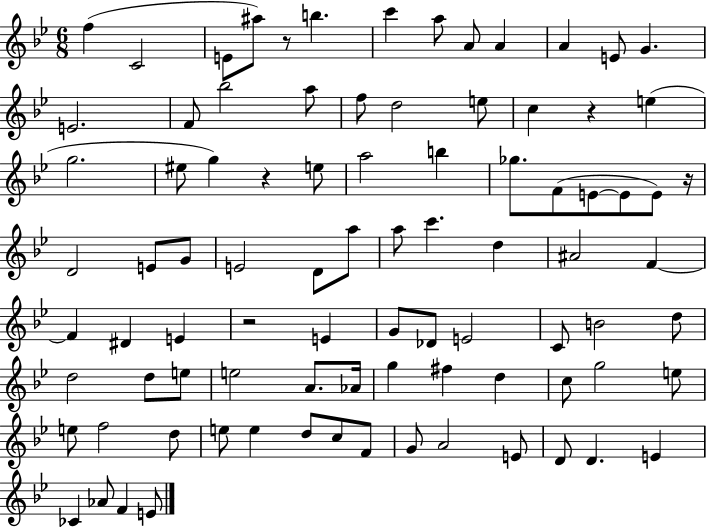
{
  \clef treble
  \numericTimeSignature
  \time 6/8
  \key bes \major
  f''4( c'2 | e'8 ais''8) r8 b''4. | c'''4 a''8 a'8 a'4 | a'4 e'8 g'4. | \break e'2. | f'8 bes''2 a''8 | f''8 d''2 e''8 | c''4 r4 e''4( | \break g''2. | eis''8 g''4) r4 e''8 | a''2 b''4 | ges''8. f'8( e'8~ e'8 e'8) r16 | \break d'2 e'8 g'8 | e'2 d'8 a''8 | a''8 c'''4. d''4 | ais'2 f'4~ | \break f'4 dis'4 e'4 | r2 e'4 | g'8 des'8 e'2 | c'8 b'2 d''8 | \break d''2 d''8 e''8 | e''2 a'8. aes'16 | g''4 fis''4 d''4 | c''8 g''2 e''8 | \break e''8 f''2 d''8 | e''8 e''4 d''8 c''8 f'8 | g'8 a'2 e'8 | d'8 d'4. e'4 | \break ces'4 aes'8 f'4 e'8 | \bar "|."
}